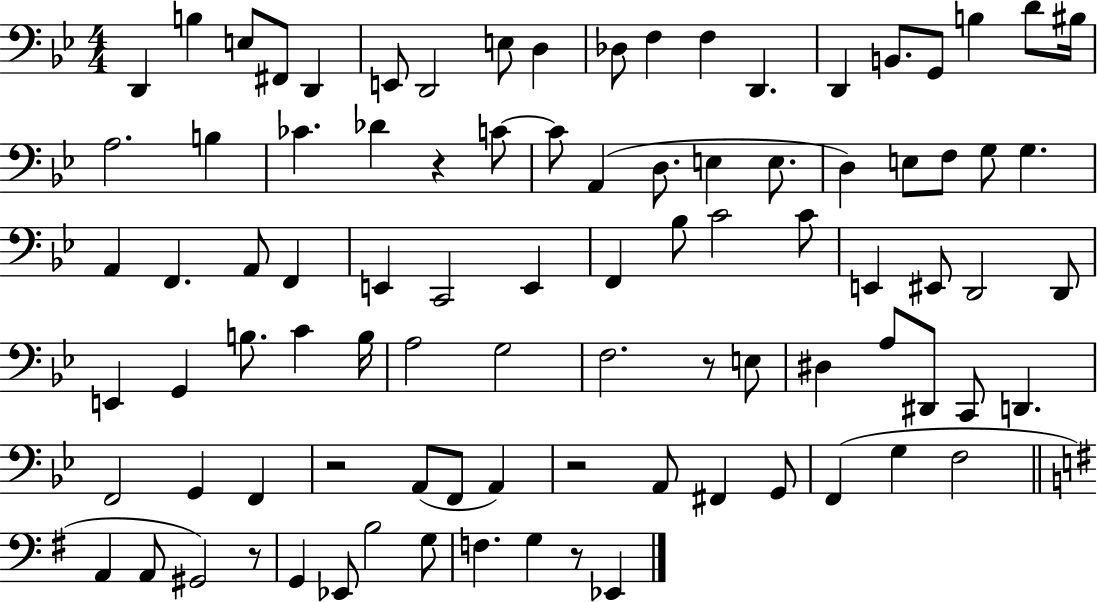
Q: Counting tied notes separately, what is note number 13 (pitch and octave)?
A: D2